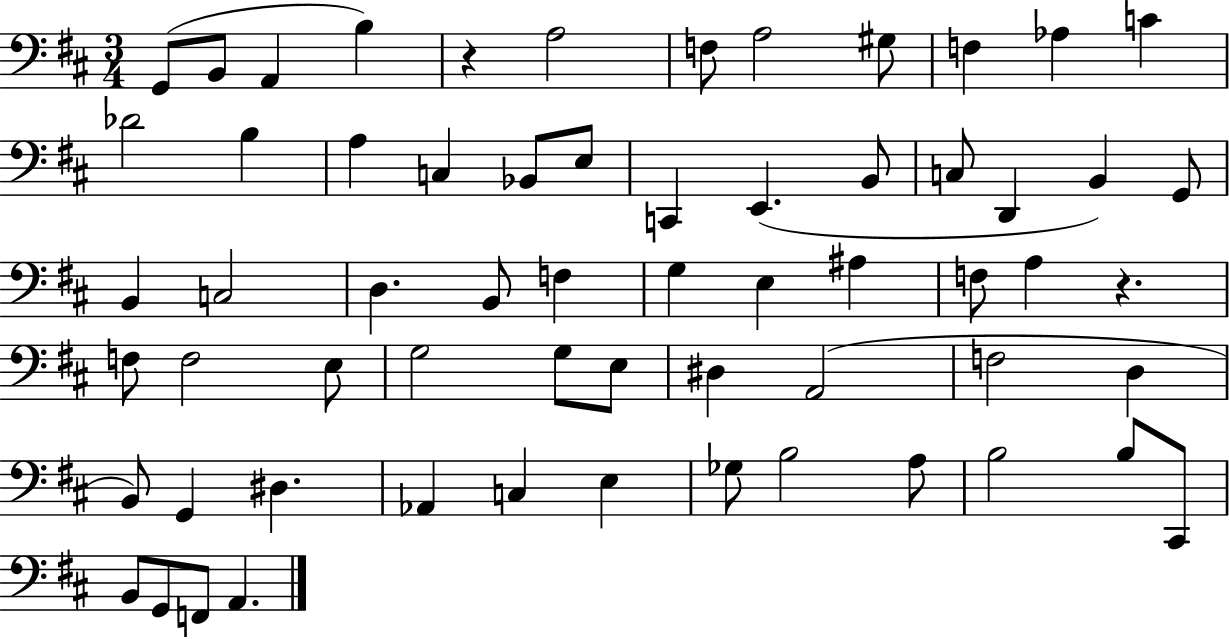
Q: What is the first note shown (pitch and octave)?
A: G2